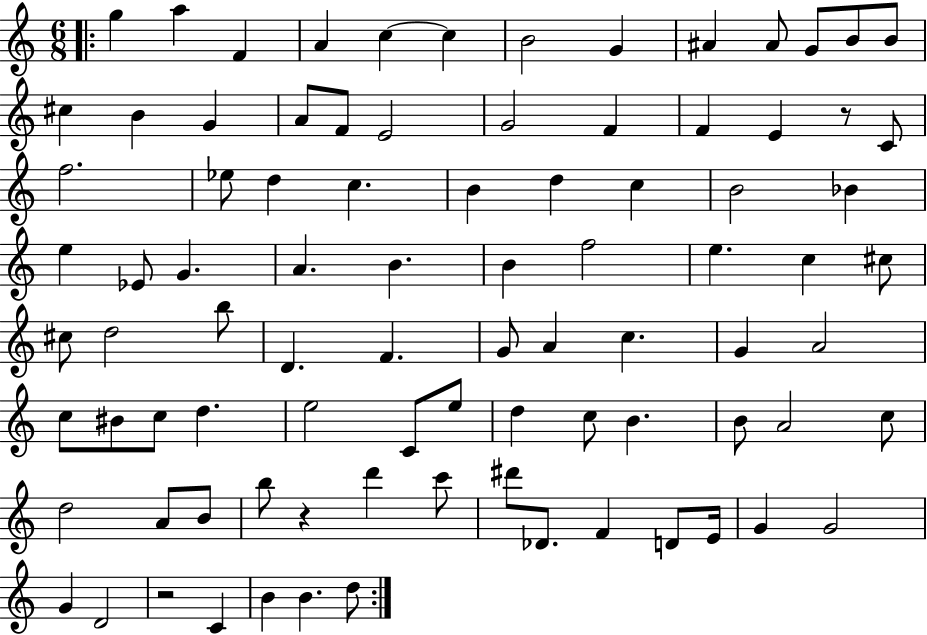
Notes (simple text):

G5/q A5/q F4/q A4/q C5/q C5/q B4/h G4/q A#4/q A#4/e G4/e B4/e B4/e C#5/q B4/q G4/q A4/e F4/e E4/h G4/h F4/q F4/q E4/q R/e C4/e F5/h. Eb5/e D5/q C5/q. B4/q D5/q C5/q B4/h Bb4/q E5/q Eb4/e G4/q. A4/q. B4/q. B4/q F5/h E5/q. C5/q C#5/e C#5/e D5/h B5/e D4/q. F4/q. G4/e A4/q C5/q. G4/q A4/h C5/e B#4/e C5/e D5/q. E5/h C4/e E5/e D5/q C5/e B4/q. B4/e A4/h C5/e D5/h A4/e B4/e B5/e R/q D6/q C6/e D#6/e Db4/e. F4/q D4/e E4/s G4/q G4/h G4/q D4/h R/h C4/q B4/q B4/q. D5/e